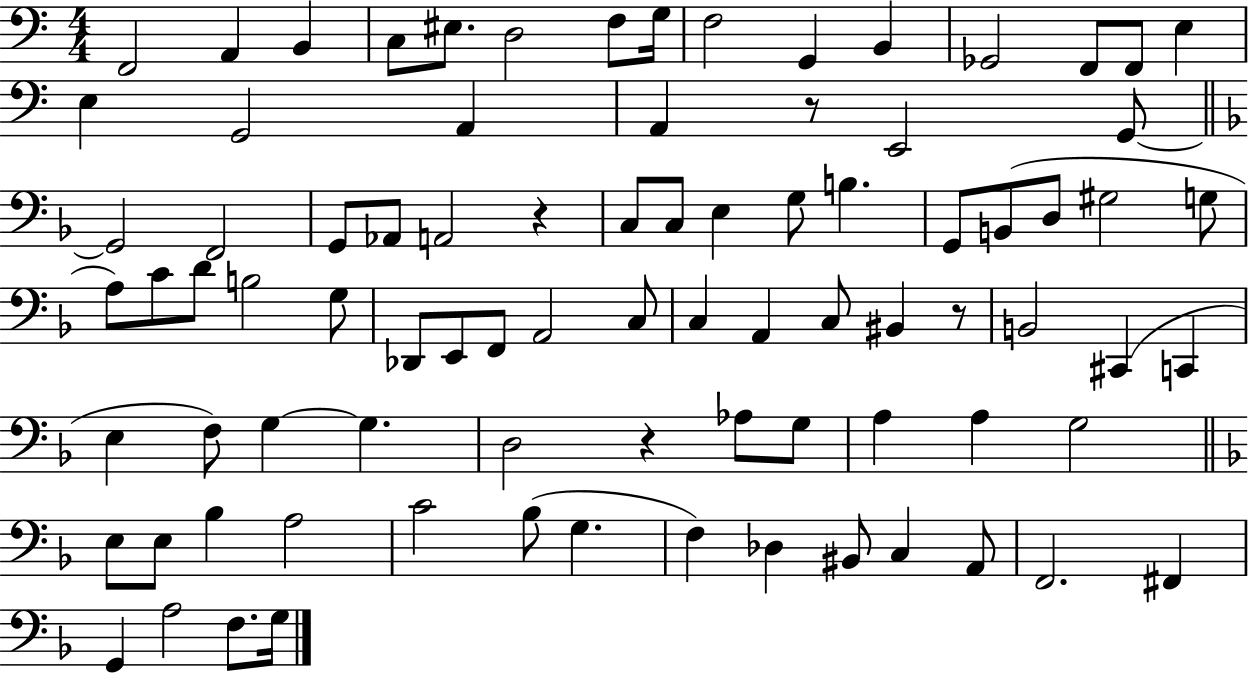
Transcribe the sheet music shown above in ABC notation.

X:1
T:
M:4/4
L:1/8
K:C clef=bass
F,,4 A,,2 B,,2 | C, ^E,3/2 D,4 F, G,/2 | F,4 G,,2 B,,2 | _G,,4 F,, F,, E,2 |
E,2 G,,4 A,,2 | A,,2 z E,,4 G,,- ||
K:F clef=bass
G,,4 F,,4 | G,, _A,, =A,,4 z2 | C, C, E,2 G, =B,3 | G,, (=B,, D, ^G,4 =G, |
A,) C D =B,4 G, | _D,, E,, F,, A,,4 C, | C,2 A,,2 C, ^B,,2 z | =B,,4 (^C,,2 =C,,2 |
E,2 F,) G,2- G,3 | D,4 z2 _A, G, | A,2 A,2 G,4 ||
K:Dm clef=bass
E, E, B,2 A,4 | C4 (B, G,3 | F,2) _D,2 ^B,, C,2 A,, | F,,6 ^F,,2 |
G,,2 A,4 F,3/2 G,/2 |]